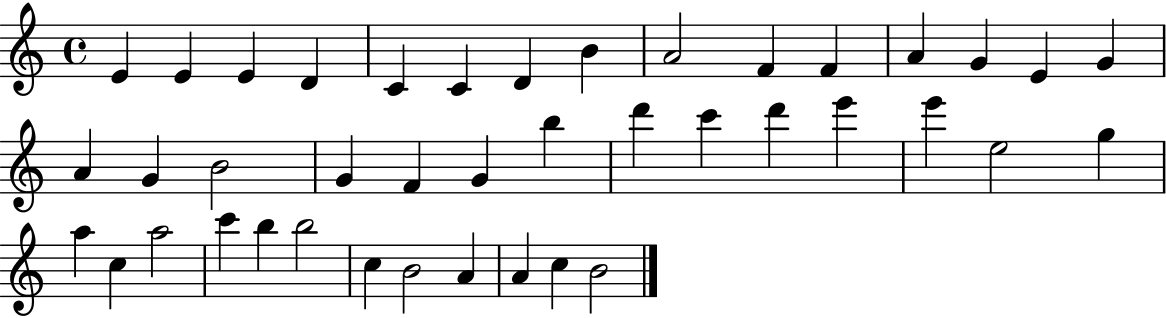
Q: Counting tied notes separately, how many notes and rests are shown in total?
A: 41